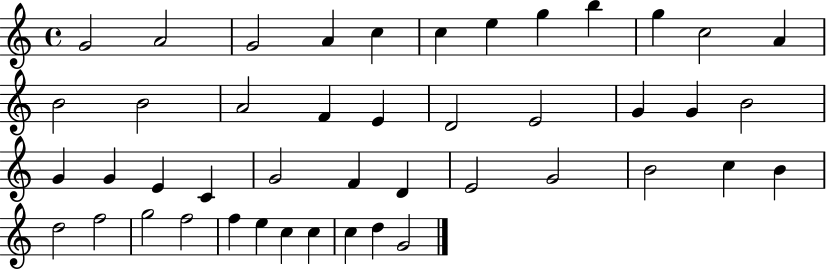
X:1
T:
M:C
L:1/8
K:C
G4 A4 | G4 A2 c2 | c2 e2 g2 b2 | g2 c4 A2 |
B4 B4 | A4 F2 E2 | D4 E4 | G2 G2 B4 |
G2 G2 E2 C2 | G4 F2 D2 | E4 G4 | B4 c2 B2 |
d4 f4 | g4 f4 | f2 e2 c2 c2 | c2 d2 G4 |]